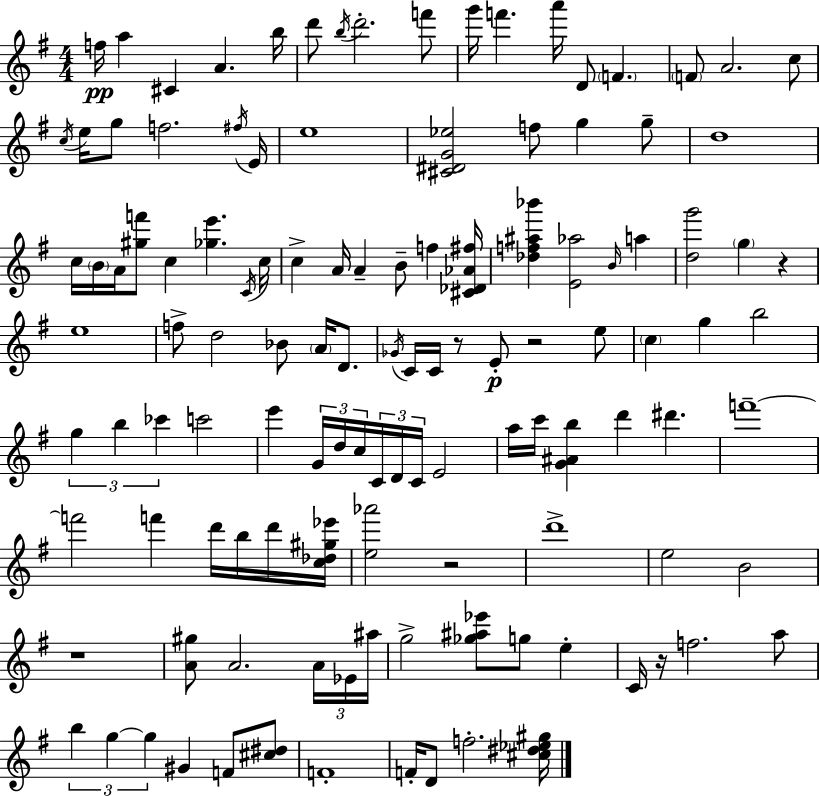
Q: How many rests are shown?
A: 6